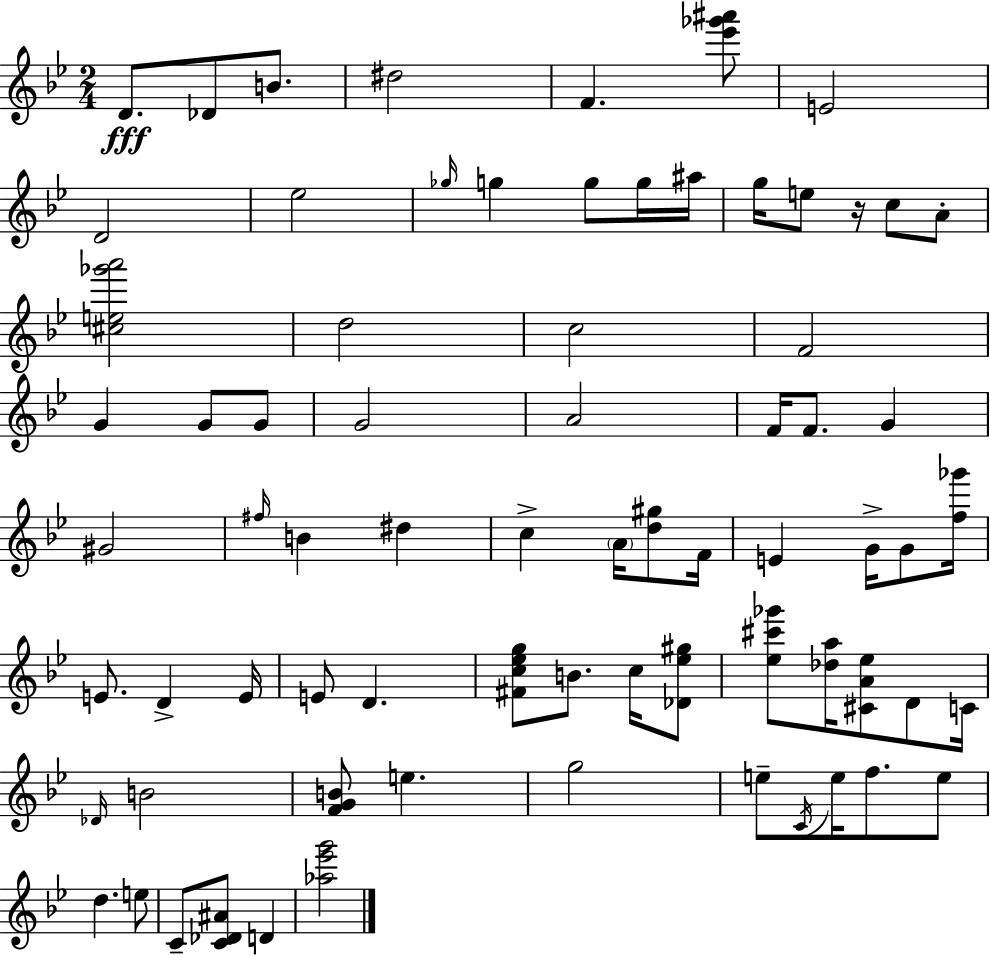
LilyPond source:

{
  \clef treble
  \numericTimeSignature
  \time 2/4
  \key g \minor
  d'8.\fff des'8 b'8. | dis''2 | f'4. <ees''' ges''' ais'''>8 | e'2 | \break d'2 | ees''2 | \grace { ges''16 } g''4 g''8 g''16 ais''16 | g''16 e''8 r16 c''8 a'8-. | \break <cis'' e'' ges''' a'''>2 | d''2 | c''2 | f'2 | \break g'4 g'8 g'8 | g'2 | a'2 | f'16 f'8. g'4 | \break gis'2 | \grace { fis''16 } b'4 dis''4 | c''4-> \parenthesize a'16 <d'' gis''>8 f'16 | e'4 g'16-> g'8 <f'' ges'''>16 | \break e'8. d'4-> e'16 | e'8 d'4. | <fis' c'' ees'' g''>8 b'8. c''16 <des' ees'' gis''>8 | <ees'' cis''' ges'''>8 <des'' a''>16 <cis' a' ees''>8 d'8 c'16 | \break \grace { des'16 } b'2 | <f' g' b'>8 e''4. | g''2 | e''8-- \acciaccatura { c'16 } e''16 f''8. e''8 | \break d''4. e''8 | c'8-- <c' des' ais'>8 d'4 | <aes'' ees''' g'''>2 | \bar "|."
}